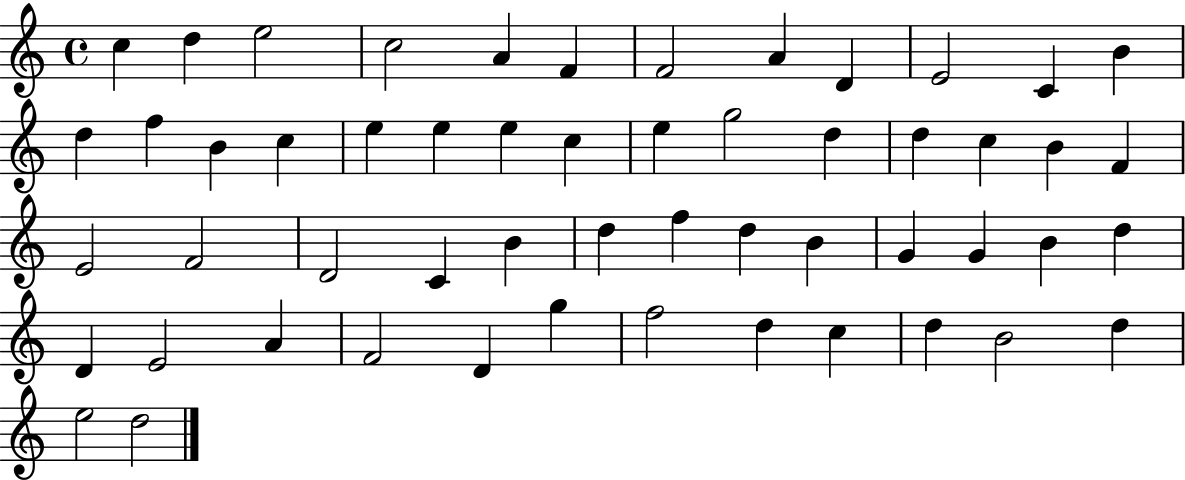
{
  \clef treble
  \time 4/4
  \defaultTimeSignature
  \key c \major
  c''4 d''4 e''2 | c''2 a'4 f'4 | f'2 a'4 d'4 | e'2 c'4 b'4 | \break d''4 f''4 b'4 c''4 | e''4 e''4 e''4 c''4 | e''4 g''2 d''4 | d''4 c''4 b'4 f'4 | \break e'2 f'2 | d'2 c'4 b'4 | d''4 f''4 d''4 b'4 | g'4 g'4 b'4 d''4 | \break d'4 e'2 a'4 | f'2 d'4 g''4 | f''2 d''4 c''4 | d''4 b'2 d''4 | \break e''2 d''2 | \bar "|."
}